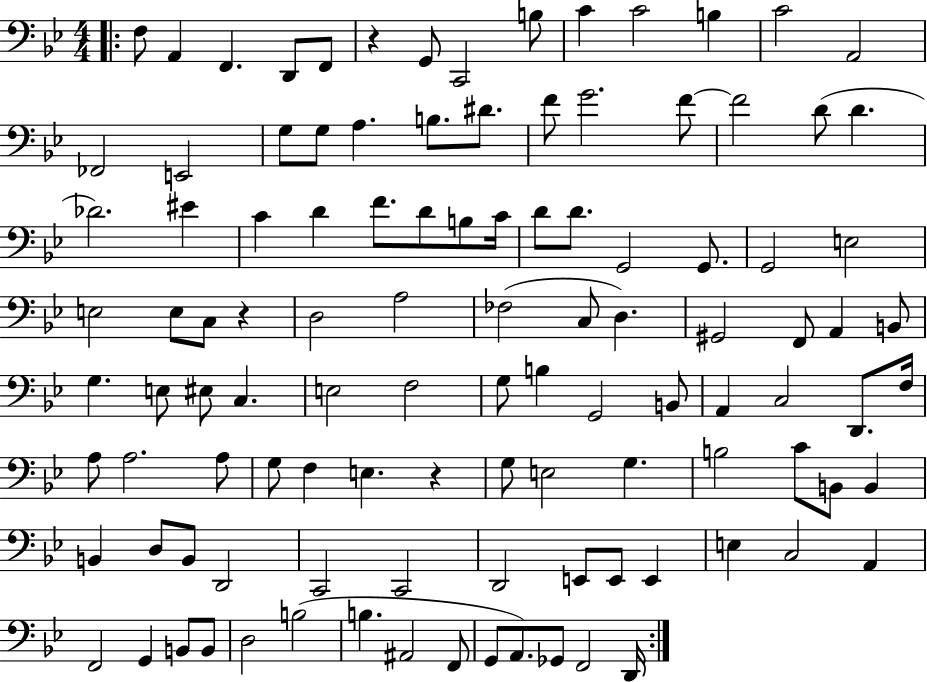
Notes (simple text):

F3/e A2/q F2/q. D2/e F2/e R/q G2/e C2/h B3/e C4/q C4/h B3/q C4/h A2/h Fb2/h E2/h G3/e G3/e A3/q. B3/e. D#4/e. F4/e G4/h. F4/e F4/h D4/e D4/q. Db4/h. E#4/q C4/q D4/q F4/e. D4/e B3/e C4/s D4/e D4/e. G2/h G2/e. G2/h E3/h E3/h E3/e C3/e R/q D3/h A3/h Fb3/h C3/e D3/q. G#2/h F2/e A2/q B2/e G3/q. E3/e E#3/e C3/q. E3/h F3/h G3/e B3/q G2/h B2/e A2/q C3/h D2/e. F3/s A3/e A3/h. A3/e G3/e F3/q E3/q. R/q G3/e E3/h G3/q. B3/h C4/e B2/e B2/q B2/q D3/e B2/e D2/h C2/h C2/h D2/h E2/e E2/e E2/q E3/q C3/h A2/q F2/h G2/q B2/e B2/e D3/h B3/h B3/q. A#2/h F2/e G2/e A2/e. Gb2/e F2/h D2/s